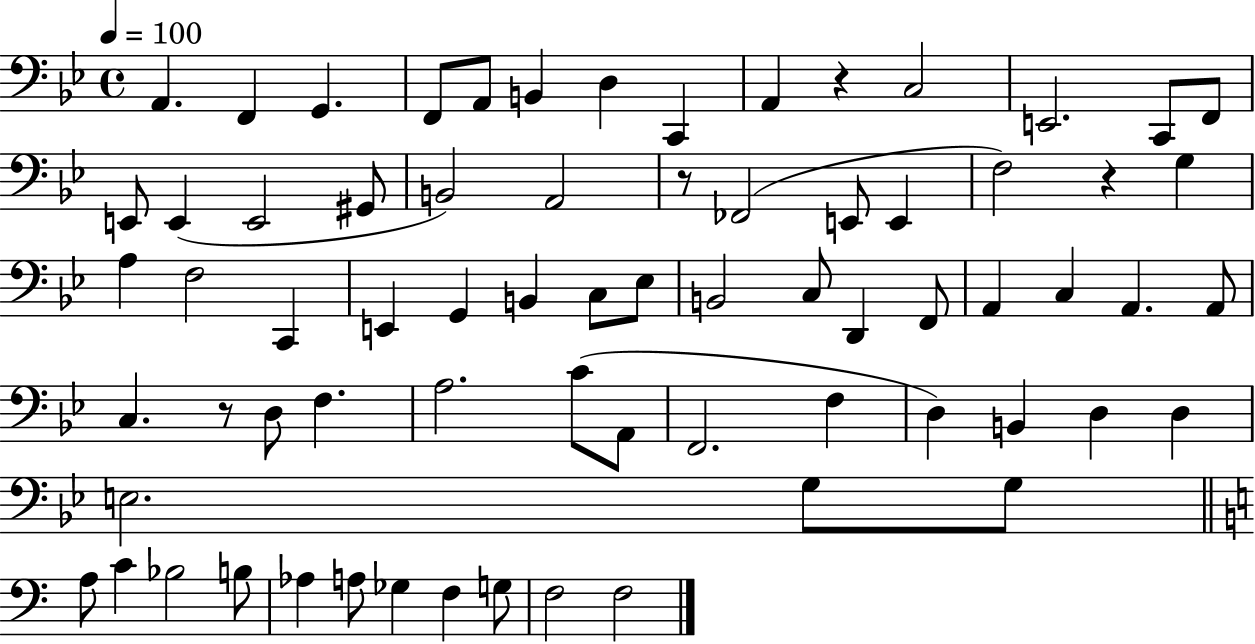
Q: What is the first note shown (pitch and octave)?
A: A2